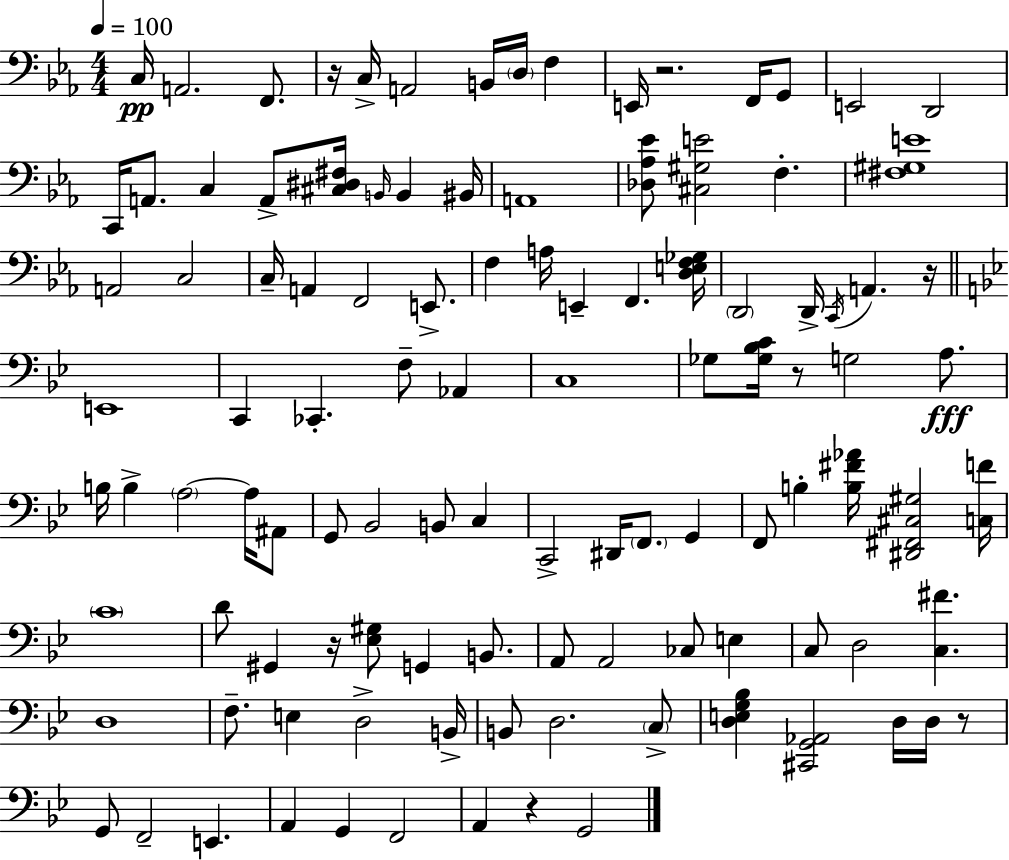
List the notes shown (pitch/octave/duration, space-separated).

C3/s A2/h. F2/e. R/s C3/s A2/h B2/s D3/s F3/q E2/s R/h. F2/s G2/e E2/h D2/h C2/s A2/e. C3/q A2/e [C#3,D#3,F#3]/s {B2/s} B2/q B#2/s A2/w [Db3,Ab3,Eb4]/e [C#3,G#3,E4]/h F3/q. [F#3,G#3,E4]/w A2/h C3/h C3/s A2/q F2/h E2/e. F3/q A3/s E2/q F2/q. [D3,E3,F3,Gb3]/s D2/h D2/s {C2/s} A2/q. R/s E2/w C2/q Cb2/q. F3/e Ab2/q C3/w Gb3/e [Gb3,Bb3,C4]/s R/e G3/h A3/e. B3/s B3/q A3/h A3/s A#2/e G2/e Bb2/h B2/e C3/q C2/h D#2/s F2/e. G2/q F2/e B3/q [B3,F#4,Ab4]/s [D#2,F#2,C#3,G#3]/h [C3,F4]/s C4/w D4/e G#2/q R/s [Eb3,G#3]/e G2/q B2/e. A2/e A2/h Cb3/e E3/q C3/e D3/h [C3,F#4]/q. D3/w F3/e. E3/q D3/h B2/s B2/e D3/h. C3/e [D3,E3,G3,Bb3]/q [C#2,G2,Ab2]/h D3/s D3/s R/e G2/e F2/h E2/q. A2/q G2/q F2/h A2/q R/q G2/h